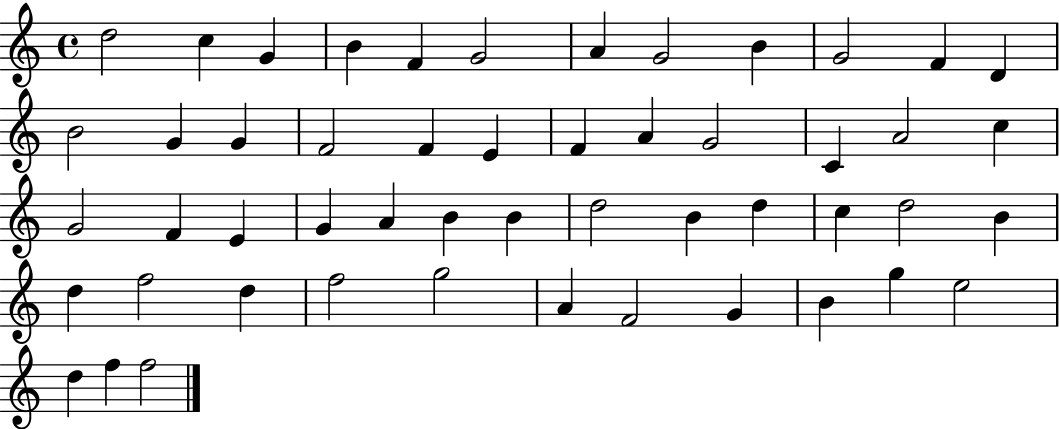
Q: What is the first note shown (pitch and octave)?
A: D5